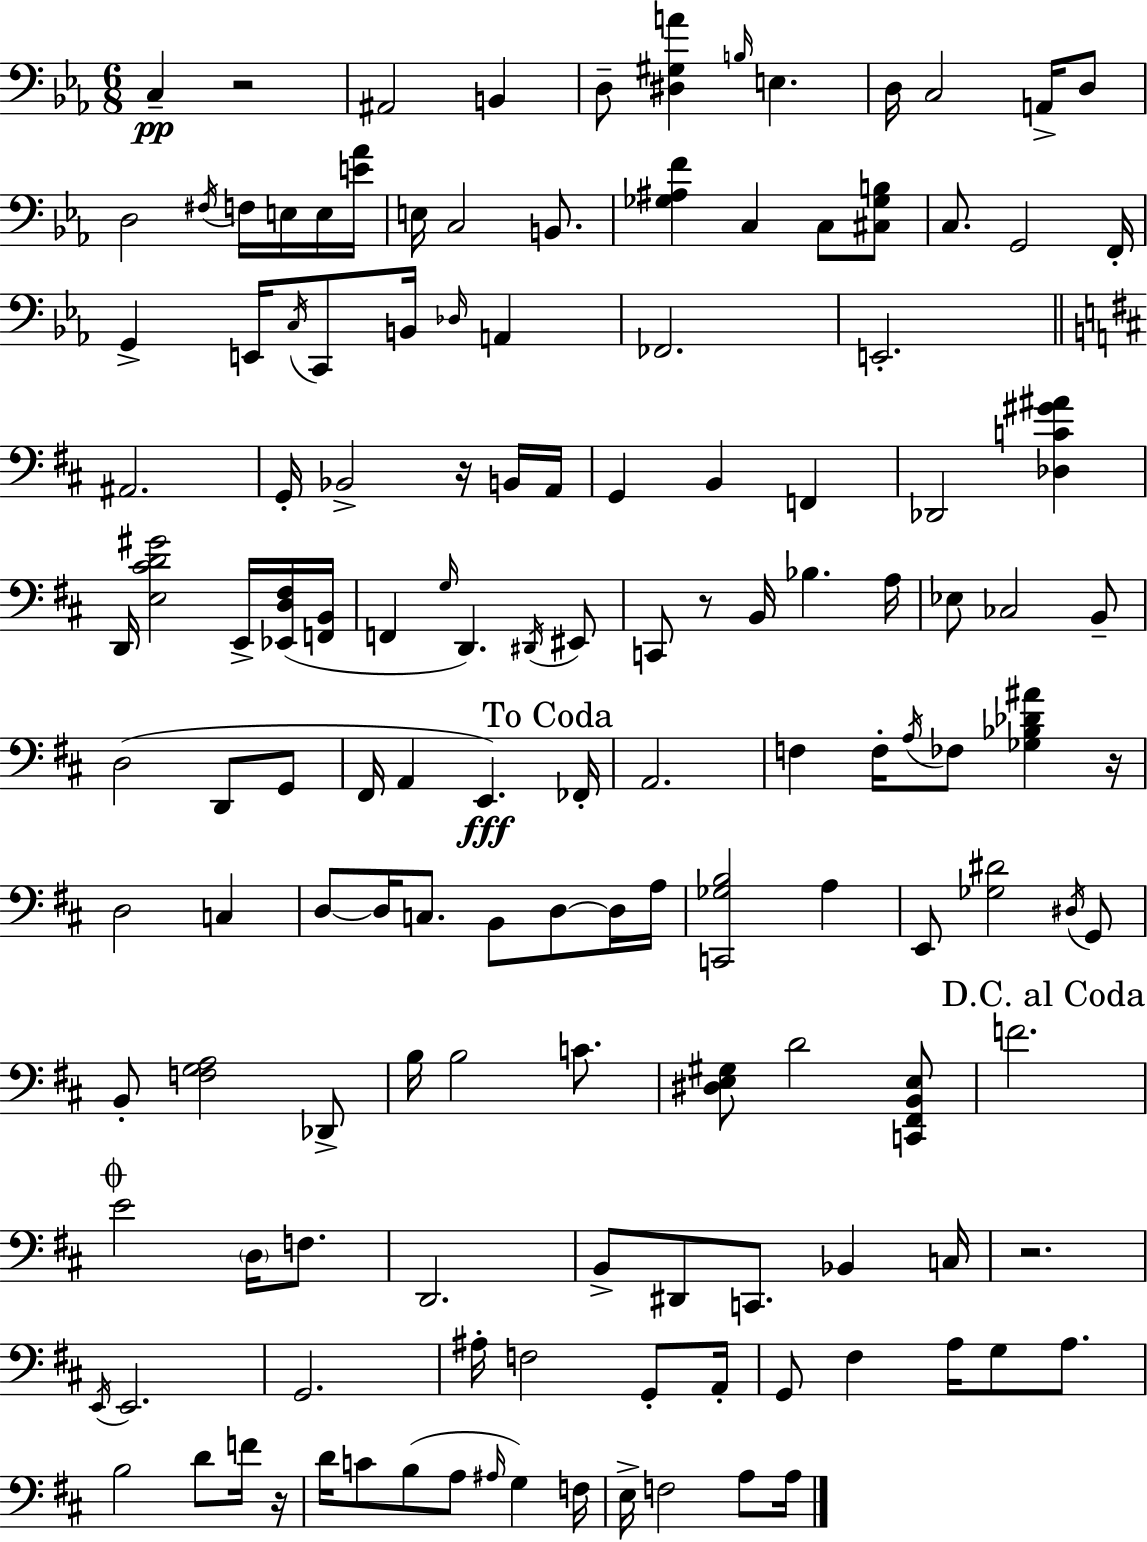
C3/q R/h A#2/h B2/q D3/e [D#3,G#3,A4]/q {B3/s} E3/q. D3/s C3/h A2/s D3/e D3/h {F#3/s} F3/s E3/s E3/s [E4,Ab4]/s E3/s C3/h B2/e. [Gb3,A#3,F4]/q C3/q C3/e [C#3,Gb3,B3]/e C3/e. G2/h F2/s G2/q E2/s {C3/s} C2/e B2/s {Db3/s} A2/q Fb2/h. E2/h. A#2/h. G2/s Bb2/h R/s B2/s A2/s G2/q B2/q F2/q Db2/h [Db3,C4,G#4,A#4]/q D2/s [E3,C#4,D4,G#4]/h E2/s [Eb2,D3,F#3]/s [F2,B2]/s F2/q {G3/s} D2/q. {D#2/s} E#2/e C2/e R/e B2/s Bb3/q. A3/s Eb3/e Cb3/h B2/e D3/h D2/e G2/e F#2/s A2/q E2/q. Fb2/s A2/h. F3/q F3/s {A3/s} Fb3/e [Gb3,Bb3,Db4,A#4]/q R/s D3/h C3/q D3/e D3/s C3/e. B2/e D3/e D3/s A3/s [C2,Gb3,B3]/h A3/q E2/e [Gb3,D#4]/h {D#3/s} G2/e B2/e [F3,G3,A3]/h Db2/e B3/s B3/h C4/e. [D#3,E3,G#3]/e D4/h [C2,F#2,B2,E3]/e F4/h. E4/h D3/s F3/e. D2/h. B2/e D#2/e C2/e. Bb2/q C3/s R/h. {E2/s} E2/h. G2/h. A#3/s F3/h G2/e A2/s G2/e F#3/q A3/s G3/e A3/e. B3/h D4/e F4/s R/s D4/s C4/e B3/e A3/e {A#3/s} G3/q F3/s E3/s F3/h A3/e A3/s